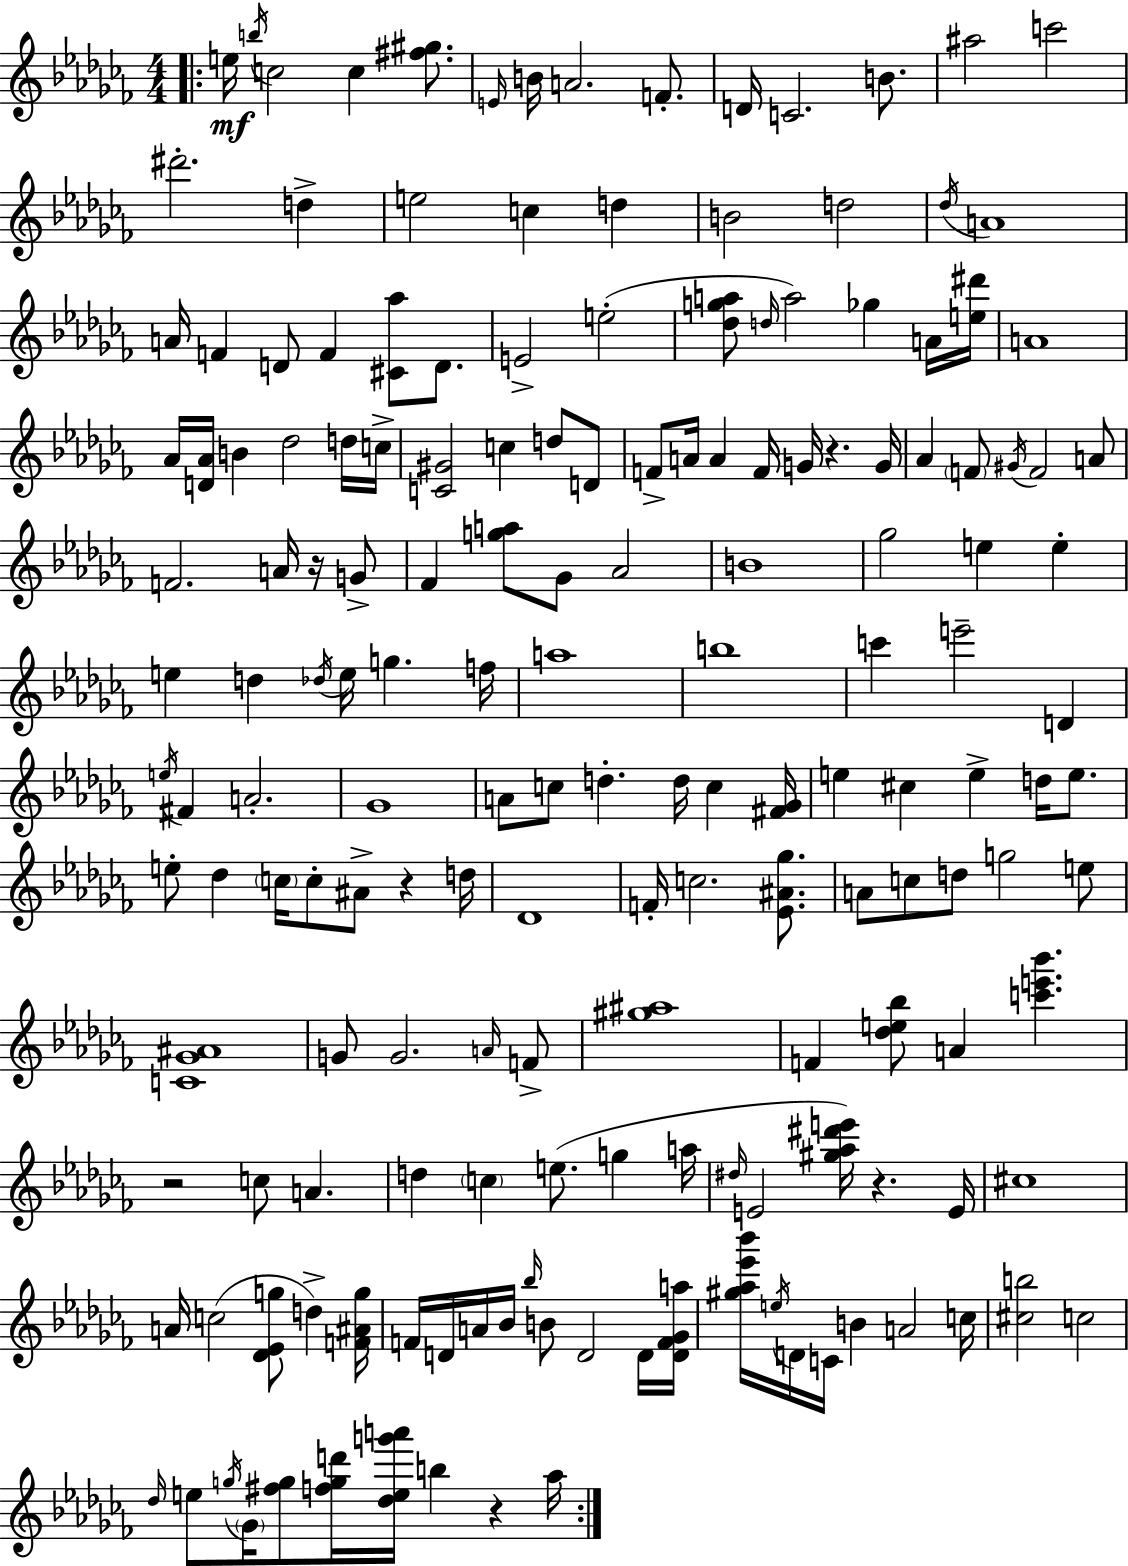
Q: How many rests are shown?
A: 6